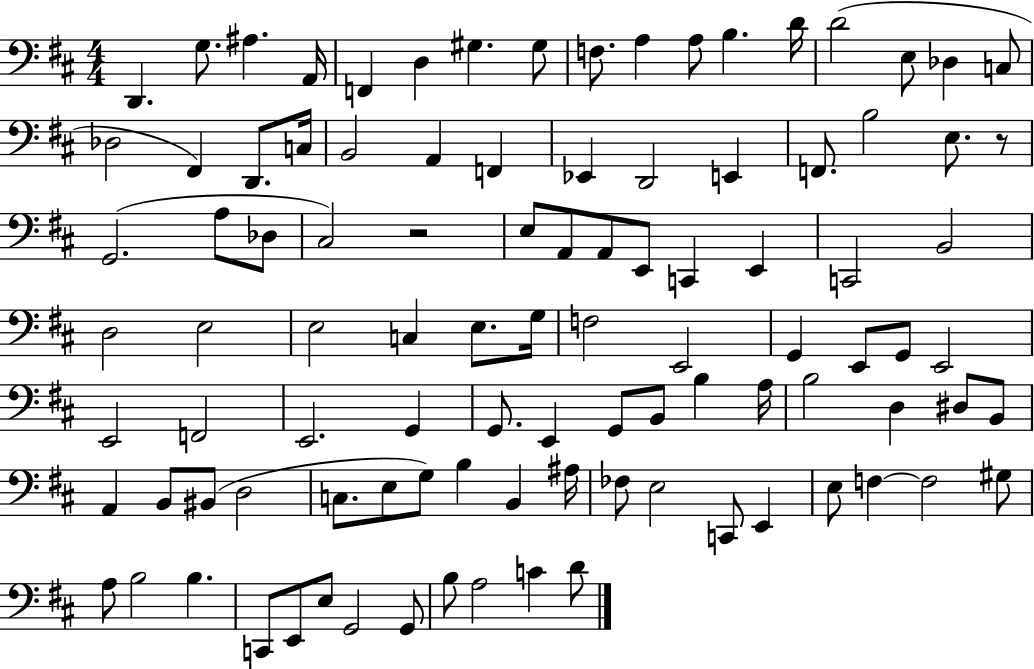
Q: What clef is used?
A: bass